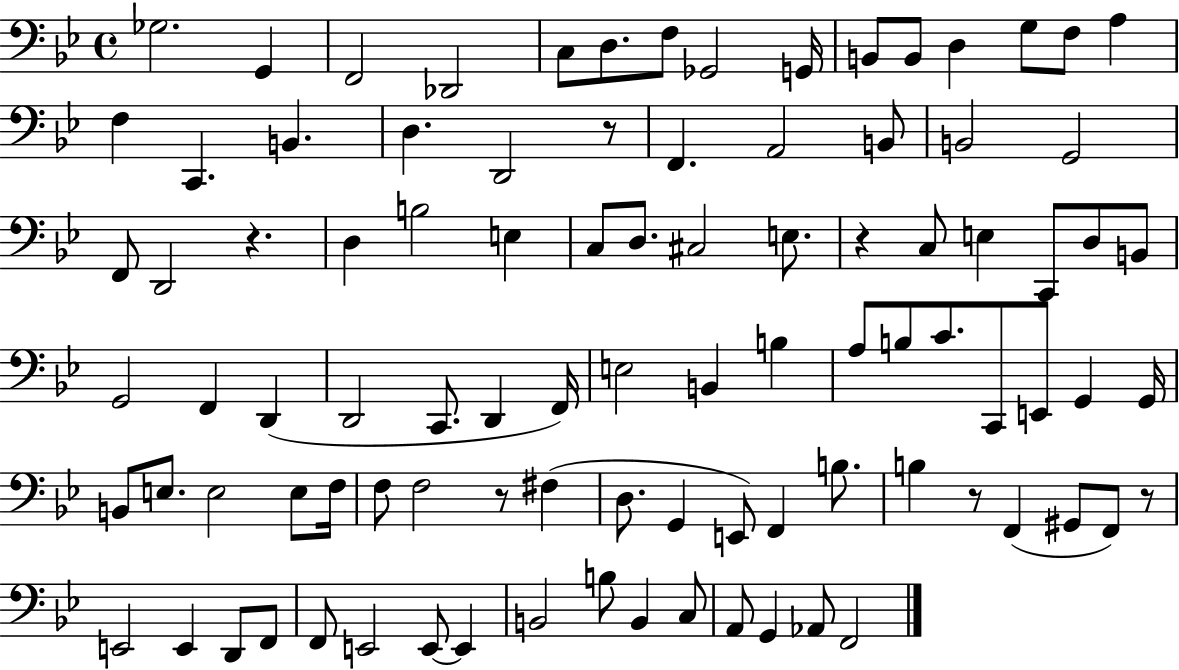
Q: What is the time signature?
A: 4/4